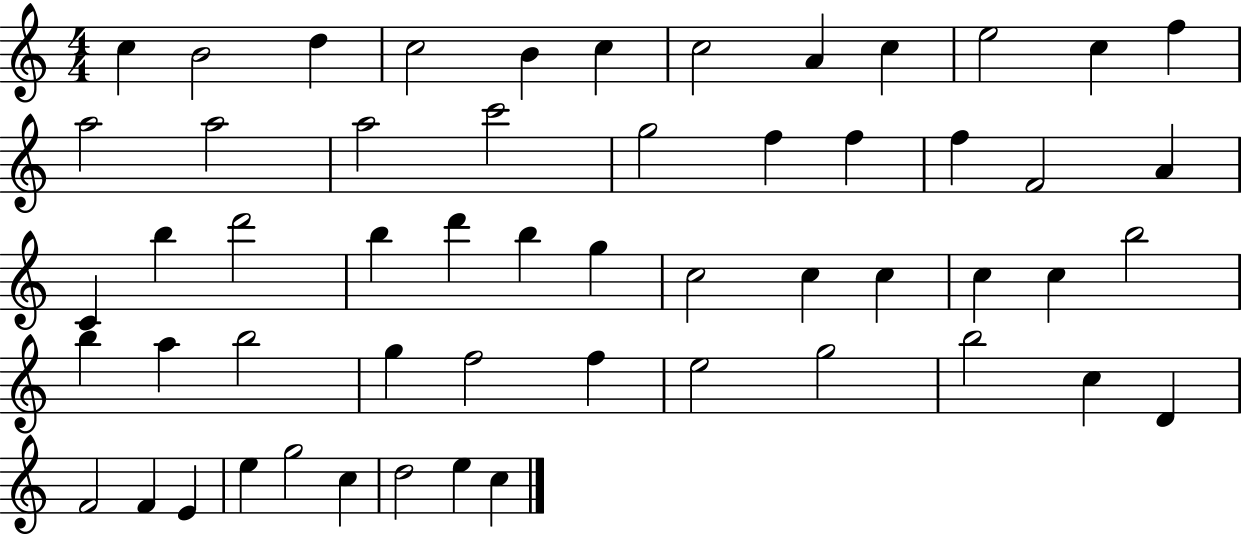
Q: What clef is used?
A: treble